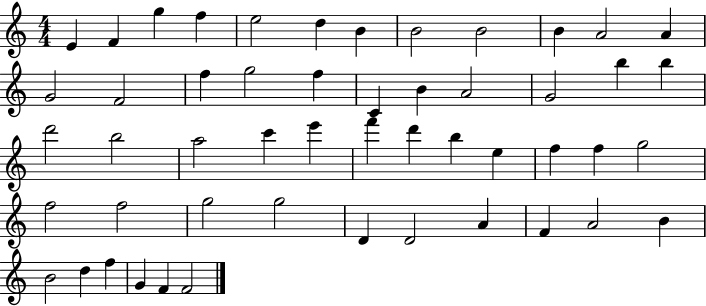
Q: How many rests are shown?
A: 0